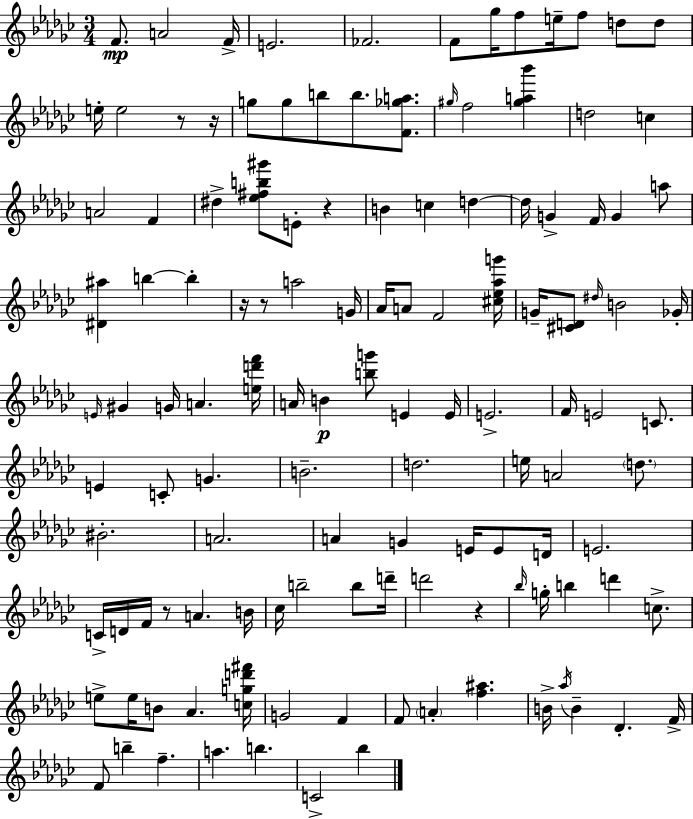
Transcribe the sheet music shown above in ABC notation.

X:1
T:
M:3/4
L:1/8
K:Ebm
!mp!F3/2 =A4 !accent!F/2 | =E6 | _F6 | F g/2 f !tenuto!=e/2 f =d =d |
.=e/2 =e4 z z/2 | =g =g =b =b3/2 [F_g=a]3/2 | {^g/2} f4 [^g=ab']2 | =d4 =c2 |
=A4 F2 | !accent!^d2 [e^f=b^g'] .=E z2 | =B2 =c2 =d2- | =d/2 !accent!=G2 F/2 =G2 =a |
[^D^a]2 =b2- .=b2 | z/2 z =a4 =G/2 | A/2 =A F4 [^ce_a=g']/2 | !tenuto!=G/2 [^C=D] {^d/2} =B4 ._G/2 |
{=E/2} ^G2 =G/2 =A3 [=e=d'f']/2 | =A/2 !p!=B2 [=b=g'] =E2 =E/2 | !accent!=E6 | F/2 =E4 =C3/2 |
=E2 .=C =G3 | !tenuto!=B6 | =d6 | =e/2 =A4 =d3/2 |
.^B6 | =A6 | =A2 =G2 =E/2 =E =D/2 | =E6 |
!accent!=C/2 =D/2 F/2 z =A3 =B/2 | c/2 !tenuto!=b4 =b !tenuto!=d'/2 | =d'4 z2 | {b/2} .=g/2 =b2 =d'2 !accent!=c3/2 |
!accent!=e =e/2 =B A3 [=c=g=d'^f']/2 | =G4 F2 | F .=A2 [f^a]3 | !accent!=B/2 {/a/2} !tenuto!=B2 .D3 !accent!F/2 |
F !tenuto!=b2 !tenuto!f3 | =a3 =b3 | !accent!=C4 b2 |]